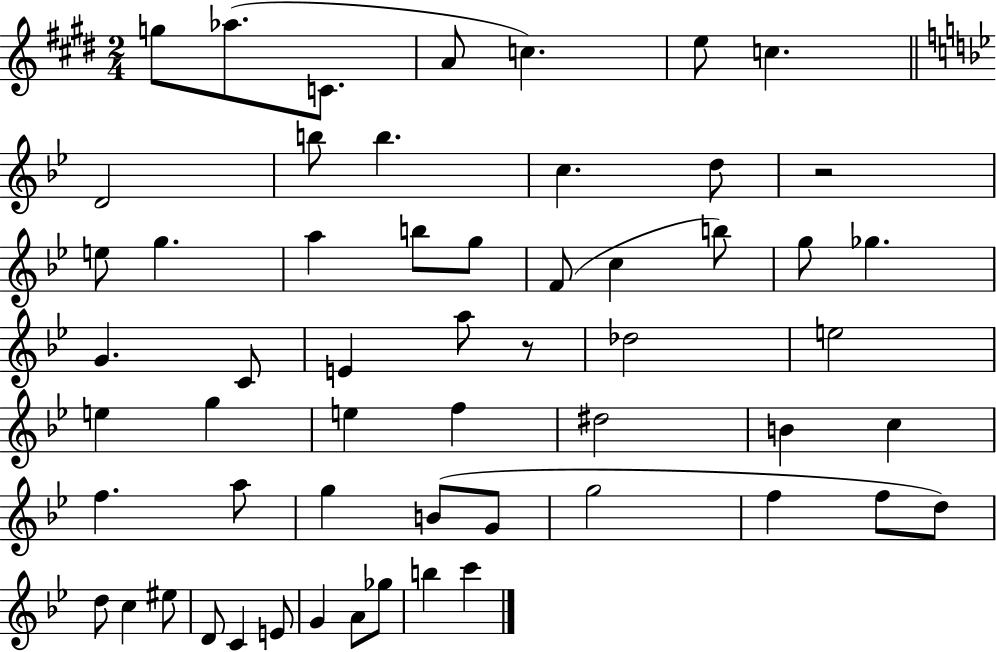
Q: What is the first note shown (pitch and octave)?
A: G5